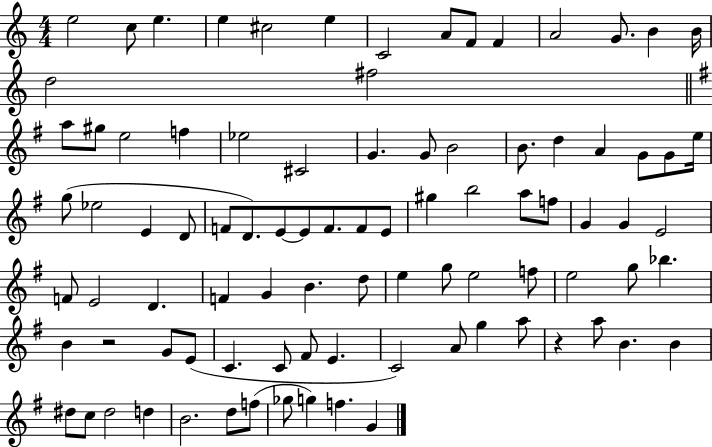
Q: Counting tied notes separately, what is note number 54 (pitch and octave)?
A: G4